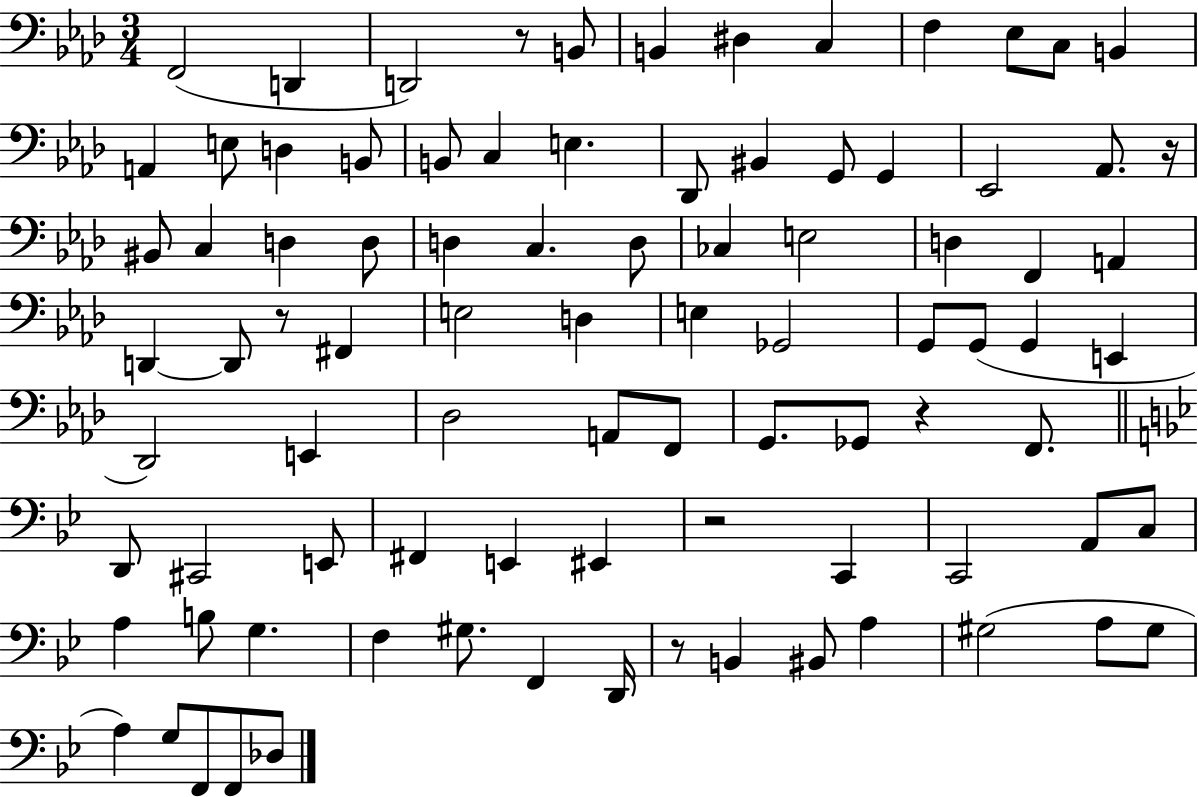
X:1
T:
M:3/4
L:1/8
K:Ab clef=bass
(F,,4 =D,,2 | =D,,4) z =B,, | =B,,2 ^D,2 C,2 | F,2 E, C, =B,,2 |
=A,,2 =E, =D,2 =B,, | =B,, C,2 =E,3 | D,, ^B,,2 G,, G,,2 | E,,4 A,,3/2 z/2 |
^B,, C,2 =D,2 =D, | =D,2 C,3 =D, | _C,2 =E,4 | =D,2 F,,2 =A,,2 |
=D,,2- =D,, z ^F,,2 | =E,4 =D,2 | =E,2 _G,,4 | G,, (G,, G,,2 =E,,2 |
D,,4) =E,,2 | D,4 =A,, F,, | G,,3/2 _G,, z2 F,,3/2 ||
K:Gm clef=bass
D,, ^C,,4 =E,, | ^F,,2 =E,,2 ^E,,2 | z4 C,,2 | C,,4 A,, C, |
A,2 =B, G,3 | F,2 ^G,3/2 F,,2 D,,/2 | z =B,,2 ^B,, A,2 | (^G,4 A, ^G, |
A,2) G, F,, F,, _D, |]